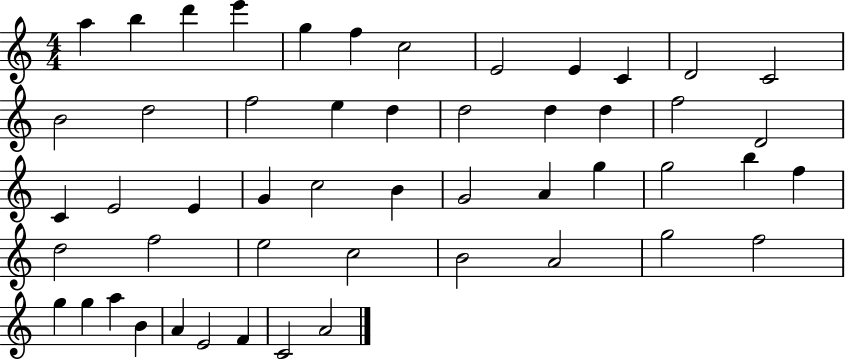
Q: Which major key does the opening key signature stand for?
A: C major